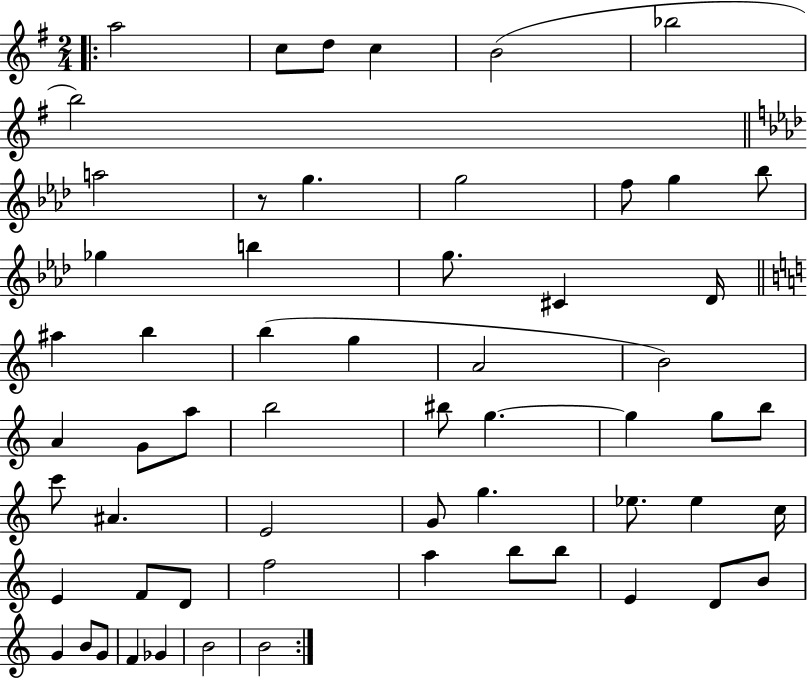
{
  \clef treble
  \numericTimeSignature
  \time 2/4
  \key g \major
  \repeat volta 2 { \bar ".|:" a''2 | c''8 d''8 c''4 | b'2( | bes''2 | \break b''2) | \bar "||" \break \key f \minor a''2 | r8 g''4. | g''2 | f''8 g''4 bes''8 | \break ges''4 b''4 | g''8. cis'4 des'16 | \bar "||" \break \key a \minor ais''4 b''4 | b''4( g''4 | a'2 | b'2) | \break a'4 g'8 a''8 | b''2 | bis''8 g''4.~ | g''4 g''8 b''8 | \break c'''8 ais'4. | e'2 | g'8 g''4. | ees''8. ees''4 c''16 | \break e'4 f'8 d'8 | f''2 | a''4 b''8 b''8 | e'4 d'8 b'8 | \break g'4 b'8 g'8 | f'4 ges'4 | b'2 | b'2 | \break }
}